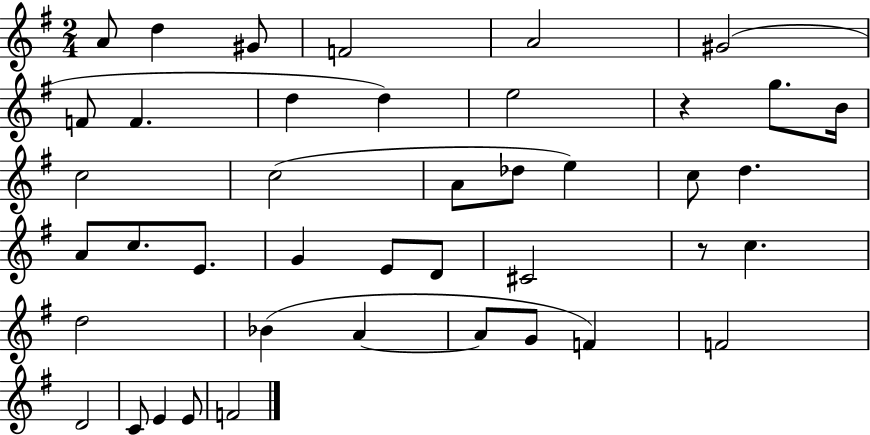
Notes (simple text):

A4/e D5/q G#4/e F4/h A4/h G#4/h F4/e F4/q. D5/q D5/q E5/h R/q G5/e. B4/s C5/h C5/h A4/e Db5/e E5/q C5/e D5/q. A4/e C5/e. E4/e. G4/q E4/e D4/e C#4/h R/e C5/q. D5/h Bb4/q A4/q A4/e G4/e F4/q F4/h D4/h C4/e E4/q E4/e F4/h